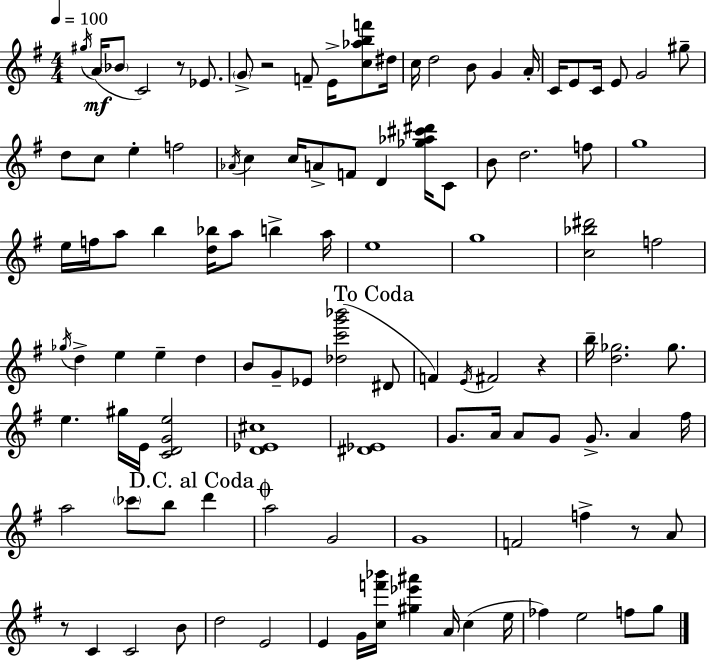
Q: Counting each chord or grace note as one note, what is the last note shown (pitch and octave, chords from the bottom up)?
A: G5